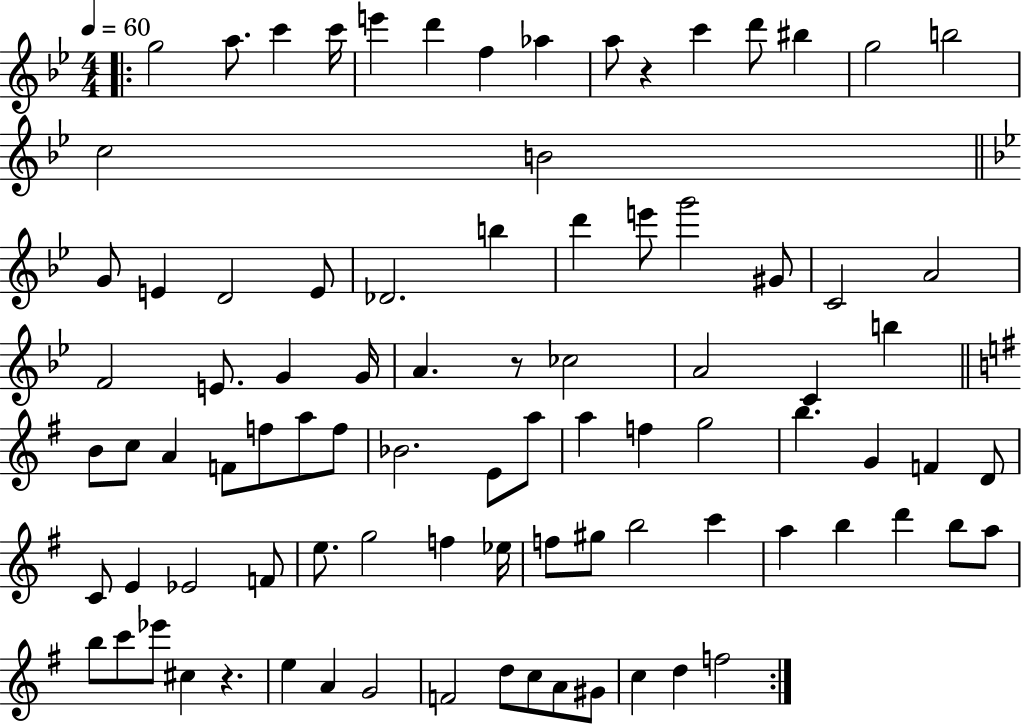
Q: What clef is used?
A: treble